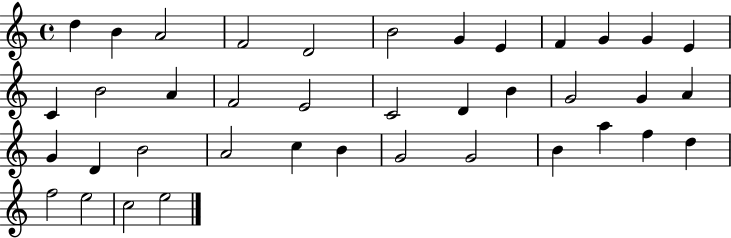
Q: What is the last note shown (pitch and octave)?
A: E5